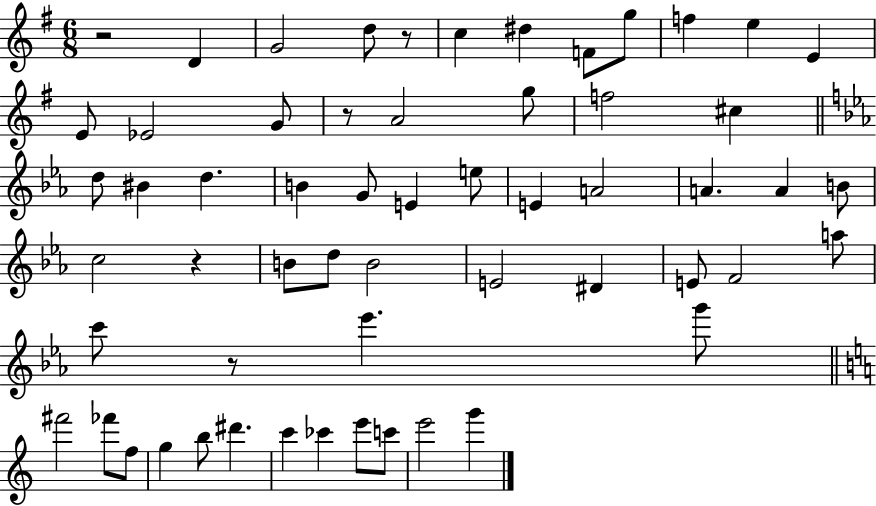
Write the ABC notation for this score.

X:1
T:
M:6/8
L:1/8
K:G
z4 D2 | G4 d z | c2 ^d2 =F g | =f2 e2 E2 |
E _E4 G | z A4 g | =f4 ^c2 ||
K:Cm
d ^B2 d3 | =B2 G =E2 =e | =E2 =A4 | =A3 =A2 =B |
c4 z2 | =B d =B4 | =E4 ^D2 | =E F4 =a |
c' z e'3 g' ||
K:C
^f'4 _f' =f | g2 b ^d'3 | c'2 _c'2 e' =c' | e'4 g'2 |]